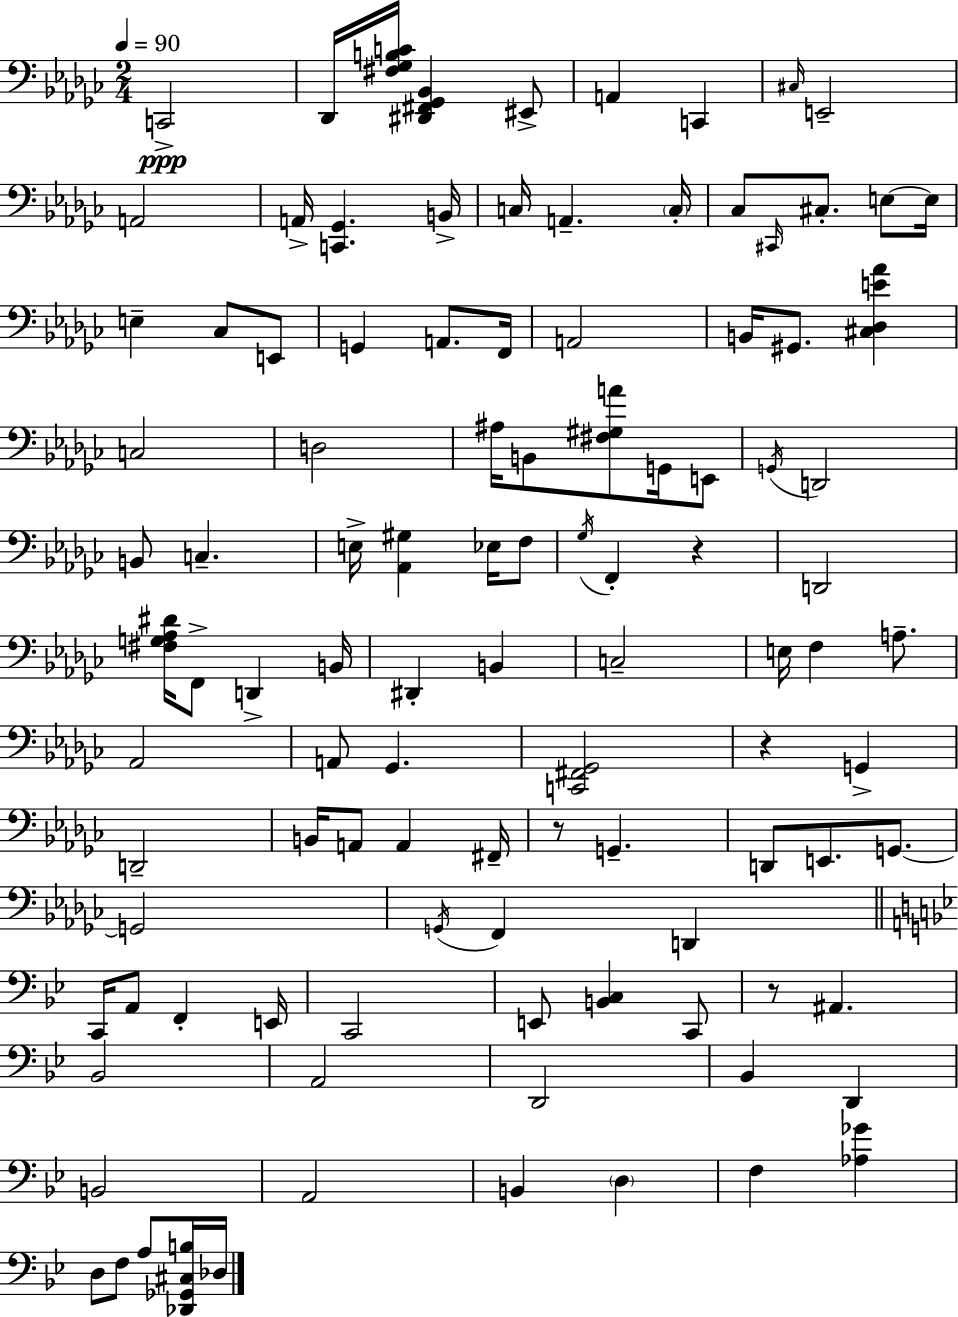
{
  \clef bass
  \numericTimeSignature
  \time 2/4
  \key ees \minor
  \tempo 4 = 90
  c,2->\ppp | des,16 <fis ges b c'>16 <dis, fis, ges, bes,>4 eis,8-> | a,4 c,4 | \grace { cis16 } e,2-- | \break a,2 | a,16-> <c, ges,>4. b,16-> | c16 a,4.-- \parenthesize c16-. | ces8 \grace { cis,16 } cis8.-. e8~ e16 | \break e4-- ces8 e,8 | g,4 a,8. f,16 | a,2 | b,16 gis,8. <cis des e' aes'>4 | \break c2 | d2 | ais16 b,8 <fis gis a'>8 g,16 e,8 | \acciaccatura { g,16 } d,2 | \break b,8 c4.-- | e16-> <aes, gis>4 ees16 f8 | \acciaccatura { ges16 } f,4-. r4 | d,2 | \break <fis g aes dis'>16 f,8-> d,4-> b,16 | dis,4-. b,4 | c2-- | e16 f4 a8.-- | \break aes,2 | a,8 ges,4. | <c, fis, ges,>2 | r4 g,4-> | \break d,2-- | b,16 a,8 a,4 fis,16-- | r8 g,4.-- | d,8 e,8. g,8.~ | \break g,2 | \acciaccatura { g,16 } f,4 d,4 | \bar "||" \break \key g \minor c,16 a,8 f,4-. e,16 | c,2 | e,8 <b, c>4 c,8 | r8 ais,4. | \break bes,2 | a,2 | d,2 | bes,4 d,4 | \break b,2 | a,2 | b,4 \parenthesize d4 | f4 <aes ges'>4 | \break d8 f8 a8 <des, ges, cis b>16 des16 | \bar "|."
}